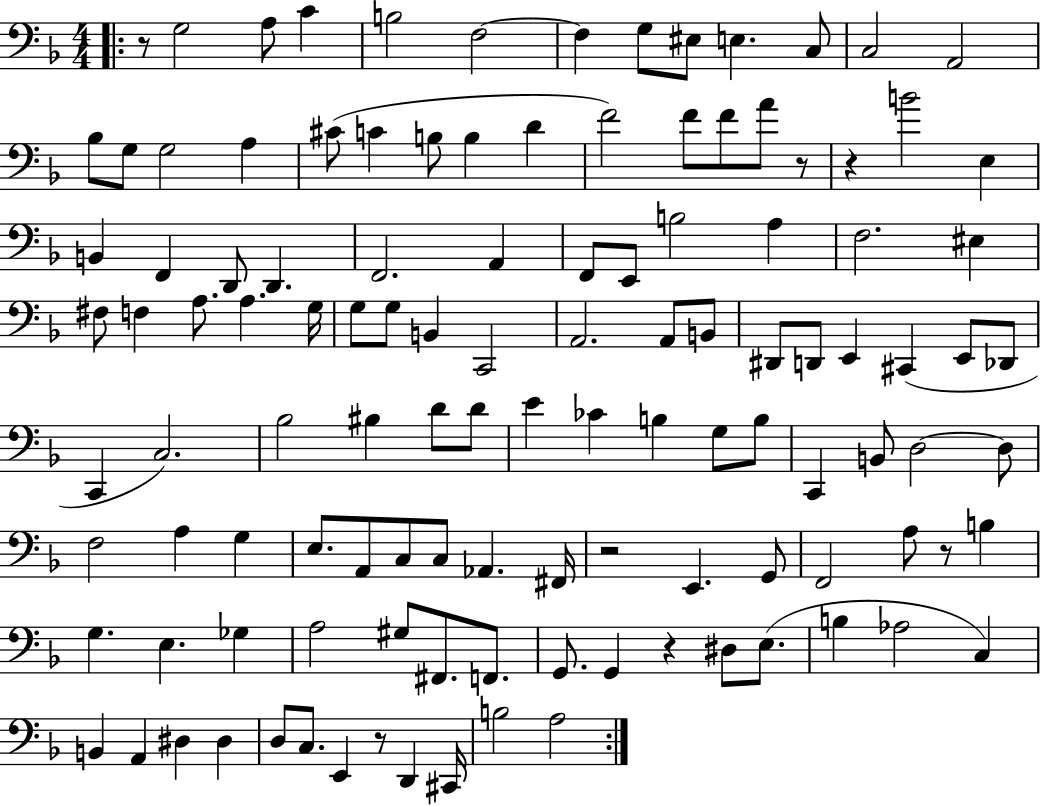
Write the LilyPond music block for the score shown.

{
  \clef bass
  \numericTimeSignature
  \time 4/4
  \key f \major
  \repeat volta 2 { \bar ".|:" r8 g2 a8 c'4 | b2 f2~ | f4 g8 eis8 e4. c8 | c2 a,2 | \break bes8 g8 g2 a4 | cis'8( c'4 b8 b4 d'4 | f'2) f'8 f'8 a'8 r8 | r4 b'2 e4 | \break b,4 f,4 d,8 d,4. | f,2. a,4 | f,8 e,8 b2 a4 | f2. eis4 | \break fis8 f4 a8. a4. g16 | g8 g8 b,4 c,2 | a,2. a,8 b,8 | dis,8 d,8 e,4 cis,4( e,8 des,8 | \break c,4 c2.) | bes2 bis4 d'8 d'8 | e'4 ces'4 b4 g8 b8 | c,4 b,8 d2~ d8 | \break f2 a4 g4 | e8. a,8 c8 c8 aes,4. fis,16 | r2 e,4. g,8 | f,2 a8 r8 b4 | \break g4. e4. ges4 | a2 gis8 fis,8. f,8. | g,8. g,4 r4 dis8 e8.( | b4 aes2 c4) | \break b,4 a,4 dis4 dis4 | d8 c8. e,4 r8 d,4 cis,16 | b2 a2 | }
}